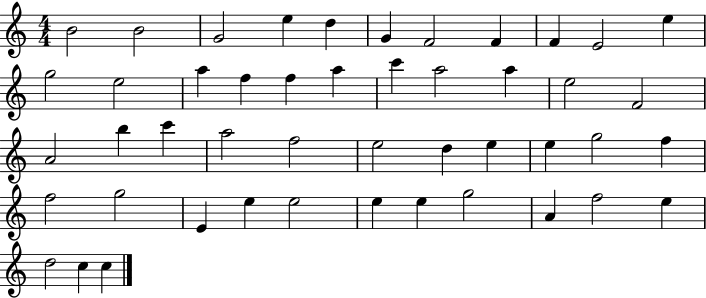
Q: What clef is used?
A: treble